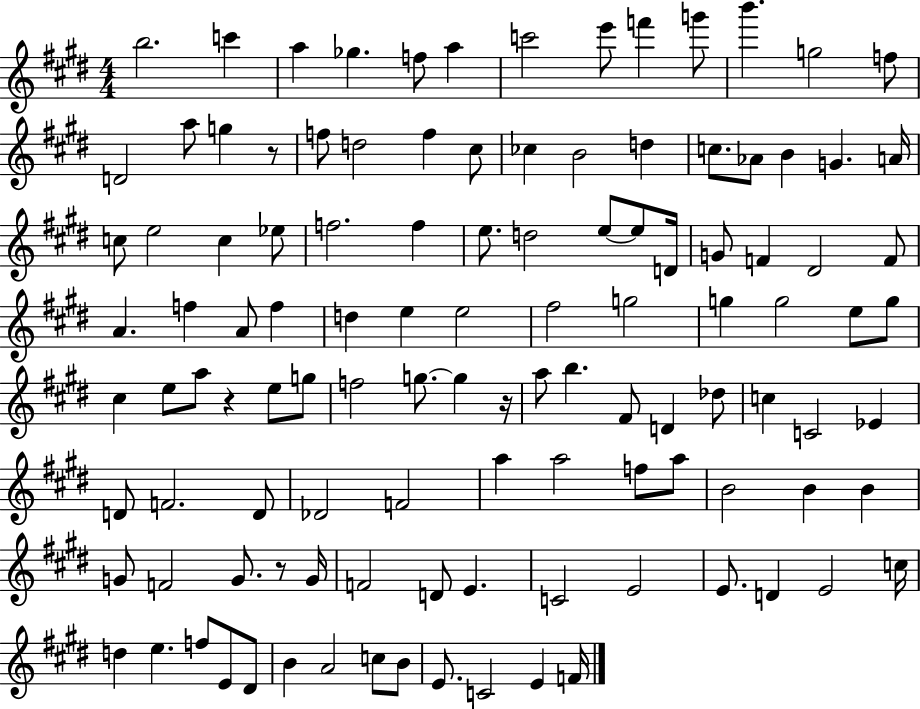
{
  \clef treble
  \numericTimeSignature
  \time 4/4
  \key e \major
  b''2. c'''4 | a''4 ges''4. f''8 a''4 | c'''2 e'''8 f'''4 g'''8 | b'''4. g''2 f''8 | \break d'2 a''8 g''4 r8 | f''8 d''2 f''4 cis''8 | ces''4 b'2 d''4 | c''8. aes'8 b'4 g'4. a'16 | \break c''8 e''2 c''4 ees''8 | f''2. f''4 | e''8. d''2 e''8~ e''8 d'16 | g'8 f'4 dis'2 f'8 | \break a'4. f''4 a'8 f''4 | d''4 e''4 e''2 | fis''2 g''2 | g''4 g''2 e''8 g''8 | \break cis''4 e''8 a''8 r4 e''8 g''8 | f''2 g''8.~ g''4 r16 | a''8 b''4. fis'8 d'4 des''8 | c''4 c'2 ees'4 | \break d'8 f'2. d'8 | des'2 f'2 | a''4 a''2 f''8 a''8 | b'2 b'4 b'4 | \break g'8 f'2 g'8. r8 g'16 | f'2 d'8 e'4. | c'2 e'2 | e'8. d'4 e'2 c''16 | \break d''4 e''4. f''8 e'8 dis'8 | b'4 a'2 c''8 b'8 | e'8. c'2 e'4 f'16 | \bar "|."
}